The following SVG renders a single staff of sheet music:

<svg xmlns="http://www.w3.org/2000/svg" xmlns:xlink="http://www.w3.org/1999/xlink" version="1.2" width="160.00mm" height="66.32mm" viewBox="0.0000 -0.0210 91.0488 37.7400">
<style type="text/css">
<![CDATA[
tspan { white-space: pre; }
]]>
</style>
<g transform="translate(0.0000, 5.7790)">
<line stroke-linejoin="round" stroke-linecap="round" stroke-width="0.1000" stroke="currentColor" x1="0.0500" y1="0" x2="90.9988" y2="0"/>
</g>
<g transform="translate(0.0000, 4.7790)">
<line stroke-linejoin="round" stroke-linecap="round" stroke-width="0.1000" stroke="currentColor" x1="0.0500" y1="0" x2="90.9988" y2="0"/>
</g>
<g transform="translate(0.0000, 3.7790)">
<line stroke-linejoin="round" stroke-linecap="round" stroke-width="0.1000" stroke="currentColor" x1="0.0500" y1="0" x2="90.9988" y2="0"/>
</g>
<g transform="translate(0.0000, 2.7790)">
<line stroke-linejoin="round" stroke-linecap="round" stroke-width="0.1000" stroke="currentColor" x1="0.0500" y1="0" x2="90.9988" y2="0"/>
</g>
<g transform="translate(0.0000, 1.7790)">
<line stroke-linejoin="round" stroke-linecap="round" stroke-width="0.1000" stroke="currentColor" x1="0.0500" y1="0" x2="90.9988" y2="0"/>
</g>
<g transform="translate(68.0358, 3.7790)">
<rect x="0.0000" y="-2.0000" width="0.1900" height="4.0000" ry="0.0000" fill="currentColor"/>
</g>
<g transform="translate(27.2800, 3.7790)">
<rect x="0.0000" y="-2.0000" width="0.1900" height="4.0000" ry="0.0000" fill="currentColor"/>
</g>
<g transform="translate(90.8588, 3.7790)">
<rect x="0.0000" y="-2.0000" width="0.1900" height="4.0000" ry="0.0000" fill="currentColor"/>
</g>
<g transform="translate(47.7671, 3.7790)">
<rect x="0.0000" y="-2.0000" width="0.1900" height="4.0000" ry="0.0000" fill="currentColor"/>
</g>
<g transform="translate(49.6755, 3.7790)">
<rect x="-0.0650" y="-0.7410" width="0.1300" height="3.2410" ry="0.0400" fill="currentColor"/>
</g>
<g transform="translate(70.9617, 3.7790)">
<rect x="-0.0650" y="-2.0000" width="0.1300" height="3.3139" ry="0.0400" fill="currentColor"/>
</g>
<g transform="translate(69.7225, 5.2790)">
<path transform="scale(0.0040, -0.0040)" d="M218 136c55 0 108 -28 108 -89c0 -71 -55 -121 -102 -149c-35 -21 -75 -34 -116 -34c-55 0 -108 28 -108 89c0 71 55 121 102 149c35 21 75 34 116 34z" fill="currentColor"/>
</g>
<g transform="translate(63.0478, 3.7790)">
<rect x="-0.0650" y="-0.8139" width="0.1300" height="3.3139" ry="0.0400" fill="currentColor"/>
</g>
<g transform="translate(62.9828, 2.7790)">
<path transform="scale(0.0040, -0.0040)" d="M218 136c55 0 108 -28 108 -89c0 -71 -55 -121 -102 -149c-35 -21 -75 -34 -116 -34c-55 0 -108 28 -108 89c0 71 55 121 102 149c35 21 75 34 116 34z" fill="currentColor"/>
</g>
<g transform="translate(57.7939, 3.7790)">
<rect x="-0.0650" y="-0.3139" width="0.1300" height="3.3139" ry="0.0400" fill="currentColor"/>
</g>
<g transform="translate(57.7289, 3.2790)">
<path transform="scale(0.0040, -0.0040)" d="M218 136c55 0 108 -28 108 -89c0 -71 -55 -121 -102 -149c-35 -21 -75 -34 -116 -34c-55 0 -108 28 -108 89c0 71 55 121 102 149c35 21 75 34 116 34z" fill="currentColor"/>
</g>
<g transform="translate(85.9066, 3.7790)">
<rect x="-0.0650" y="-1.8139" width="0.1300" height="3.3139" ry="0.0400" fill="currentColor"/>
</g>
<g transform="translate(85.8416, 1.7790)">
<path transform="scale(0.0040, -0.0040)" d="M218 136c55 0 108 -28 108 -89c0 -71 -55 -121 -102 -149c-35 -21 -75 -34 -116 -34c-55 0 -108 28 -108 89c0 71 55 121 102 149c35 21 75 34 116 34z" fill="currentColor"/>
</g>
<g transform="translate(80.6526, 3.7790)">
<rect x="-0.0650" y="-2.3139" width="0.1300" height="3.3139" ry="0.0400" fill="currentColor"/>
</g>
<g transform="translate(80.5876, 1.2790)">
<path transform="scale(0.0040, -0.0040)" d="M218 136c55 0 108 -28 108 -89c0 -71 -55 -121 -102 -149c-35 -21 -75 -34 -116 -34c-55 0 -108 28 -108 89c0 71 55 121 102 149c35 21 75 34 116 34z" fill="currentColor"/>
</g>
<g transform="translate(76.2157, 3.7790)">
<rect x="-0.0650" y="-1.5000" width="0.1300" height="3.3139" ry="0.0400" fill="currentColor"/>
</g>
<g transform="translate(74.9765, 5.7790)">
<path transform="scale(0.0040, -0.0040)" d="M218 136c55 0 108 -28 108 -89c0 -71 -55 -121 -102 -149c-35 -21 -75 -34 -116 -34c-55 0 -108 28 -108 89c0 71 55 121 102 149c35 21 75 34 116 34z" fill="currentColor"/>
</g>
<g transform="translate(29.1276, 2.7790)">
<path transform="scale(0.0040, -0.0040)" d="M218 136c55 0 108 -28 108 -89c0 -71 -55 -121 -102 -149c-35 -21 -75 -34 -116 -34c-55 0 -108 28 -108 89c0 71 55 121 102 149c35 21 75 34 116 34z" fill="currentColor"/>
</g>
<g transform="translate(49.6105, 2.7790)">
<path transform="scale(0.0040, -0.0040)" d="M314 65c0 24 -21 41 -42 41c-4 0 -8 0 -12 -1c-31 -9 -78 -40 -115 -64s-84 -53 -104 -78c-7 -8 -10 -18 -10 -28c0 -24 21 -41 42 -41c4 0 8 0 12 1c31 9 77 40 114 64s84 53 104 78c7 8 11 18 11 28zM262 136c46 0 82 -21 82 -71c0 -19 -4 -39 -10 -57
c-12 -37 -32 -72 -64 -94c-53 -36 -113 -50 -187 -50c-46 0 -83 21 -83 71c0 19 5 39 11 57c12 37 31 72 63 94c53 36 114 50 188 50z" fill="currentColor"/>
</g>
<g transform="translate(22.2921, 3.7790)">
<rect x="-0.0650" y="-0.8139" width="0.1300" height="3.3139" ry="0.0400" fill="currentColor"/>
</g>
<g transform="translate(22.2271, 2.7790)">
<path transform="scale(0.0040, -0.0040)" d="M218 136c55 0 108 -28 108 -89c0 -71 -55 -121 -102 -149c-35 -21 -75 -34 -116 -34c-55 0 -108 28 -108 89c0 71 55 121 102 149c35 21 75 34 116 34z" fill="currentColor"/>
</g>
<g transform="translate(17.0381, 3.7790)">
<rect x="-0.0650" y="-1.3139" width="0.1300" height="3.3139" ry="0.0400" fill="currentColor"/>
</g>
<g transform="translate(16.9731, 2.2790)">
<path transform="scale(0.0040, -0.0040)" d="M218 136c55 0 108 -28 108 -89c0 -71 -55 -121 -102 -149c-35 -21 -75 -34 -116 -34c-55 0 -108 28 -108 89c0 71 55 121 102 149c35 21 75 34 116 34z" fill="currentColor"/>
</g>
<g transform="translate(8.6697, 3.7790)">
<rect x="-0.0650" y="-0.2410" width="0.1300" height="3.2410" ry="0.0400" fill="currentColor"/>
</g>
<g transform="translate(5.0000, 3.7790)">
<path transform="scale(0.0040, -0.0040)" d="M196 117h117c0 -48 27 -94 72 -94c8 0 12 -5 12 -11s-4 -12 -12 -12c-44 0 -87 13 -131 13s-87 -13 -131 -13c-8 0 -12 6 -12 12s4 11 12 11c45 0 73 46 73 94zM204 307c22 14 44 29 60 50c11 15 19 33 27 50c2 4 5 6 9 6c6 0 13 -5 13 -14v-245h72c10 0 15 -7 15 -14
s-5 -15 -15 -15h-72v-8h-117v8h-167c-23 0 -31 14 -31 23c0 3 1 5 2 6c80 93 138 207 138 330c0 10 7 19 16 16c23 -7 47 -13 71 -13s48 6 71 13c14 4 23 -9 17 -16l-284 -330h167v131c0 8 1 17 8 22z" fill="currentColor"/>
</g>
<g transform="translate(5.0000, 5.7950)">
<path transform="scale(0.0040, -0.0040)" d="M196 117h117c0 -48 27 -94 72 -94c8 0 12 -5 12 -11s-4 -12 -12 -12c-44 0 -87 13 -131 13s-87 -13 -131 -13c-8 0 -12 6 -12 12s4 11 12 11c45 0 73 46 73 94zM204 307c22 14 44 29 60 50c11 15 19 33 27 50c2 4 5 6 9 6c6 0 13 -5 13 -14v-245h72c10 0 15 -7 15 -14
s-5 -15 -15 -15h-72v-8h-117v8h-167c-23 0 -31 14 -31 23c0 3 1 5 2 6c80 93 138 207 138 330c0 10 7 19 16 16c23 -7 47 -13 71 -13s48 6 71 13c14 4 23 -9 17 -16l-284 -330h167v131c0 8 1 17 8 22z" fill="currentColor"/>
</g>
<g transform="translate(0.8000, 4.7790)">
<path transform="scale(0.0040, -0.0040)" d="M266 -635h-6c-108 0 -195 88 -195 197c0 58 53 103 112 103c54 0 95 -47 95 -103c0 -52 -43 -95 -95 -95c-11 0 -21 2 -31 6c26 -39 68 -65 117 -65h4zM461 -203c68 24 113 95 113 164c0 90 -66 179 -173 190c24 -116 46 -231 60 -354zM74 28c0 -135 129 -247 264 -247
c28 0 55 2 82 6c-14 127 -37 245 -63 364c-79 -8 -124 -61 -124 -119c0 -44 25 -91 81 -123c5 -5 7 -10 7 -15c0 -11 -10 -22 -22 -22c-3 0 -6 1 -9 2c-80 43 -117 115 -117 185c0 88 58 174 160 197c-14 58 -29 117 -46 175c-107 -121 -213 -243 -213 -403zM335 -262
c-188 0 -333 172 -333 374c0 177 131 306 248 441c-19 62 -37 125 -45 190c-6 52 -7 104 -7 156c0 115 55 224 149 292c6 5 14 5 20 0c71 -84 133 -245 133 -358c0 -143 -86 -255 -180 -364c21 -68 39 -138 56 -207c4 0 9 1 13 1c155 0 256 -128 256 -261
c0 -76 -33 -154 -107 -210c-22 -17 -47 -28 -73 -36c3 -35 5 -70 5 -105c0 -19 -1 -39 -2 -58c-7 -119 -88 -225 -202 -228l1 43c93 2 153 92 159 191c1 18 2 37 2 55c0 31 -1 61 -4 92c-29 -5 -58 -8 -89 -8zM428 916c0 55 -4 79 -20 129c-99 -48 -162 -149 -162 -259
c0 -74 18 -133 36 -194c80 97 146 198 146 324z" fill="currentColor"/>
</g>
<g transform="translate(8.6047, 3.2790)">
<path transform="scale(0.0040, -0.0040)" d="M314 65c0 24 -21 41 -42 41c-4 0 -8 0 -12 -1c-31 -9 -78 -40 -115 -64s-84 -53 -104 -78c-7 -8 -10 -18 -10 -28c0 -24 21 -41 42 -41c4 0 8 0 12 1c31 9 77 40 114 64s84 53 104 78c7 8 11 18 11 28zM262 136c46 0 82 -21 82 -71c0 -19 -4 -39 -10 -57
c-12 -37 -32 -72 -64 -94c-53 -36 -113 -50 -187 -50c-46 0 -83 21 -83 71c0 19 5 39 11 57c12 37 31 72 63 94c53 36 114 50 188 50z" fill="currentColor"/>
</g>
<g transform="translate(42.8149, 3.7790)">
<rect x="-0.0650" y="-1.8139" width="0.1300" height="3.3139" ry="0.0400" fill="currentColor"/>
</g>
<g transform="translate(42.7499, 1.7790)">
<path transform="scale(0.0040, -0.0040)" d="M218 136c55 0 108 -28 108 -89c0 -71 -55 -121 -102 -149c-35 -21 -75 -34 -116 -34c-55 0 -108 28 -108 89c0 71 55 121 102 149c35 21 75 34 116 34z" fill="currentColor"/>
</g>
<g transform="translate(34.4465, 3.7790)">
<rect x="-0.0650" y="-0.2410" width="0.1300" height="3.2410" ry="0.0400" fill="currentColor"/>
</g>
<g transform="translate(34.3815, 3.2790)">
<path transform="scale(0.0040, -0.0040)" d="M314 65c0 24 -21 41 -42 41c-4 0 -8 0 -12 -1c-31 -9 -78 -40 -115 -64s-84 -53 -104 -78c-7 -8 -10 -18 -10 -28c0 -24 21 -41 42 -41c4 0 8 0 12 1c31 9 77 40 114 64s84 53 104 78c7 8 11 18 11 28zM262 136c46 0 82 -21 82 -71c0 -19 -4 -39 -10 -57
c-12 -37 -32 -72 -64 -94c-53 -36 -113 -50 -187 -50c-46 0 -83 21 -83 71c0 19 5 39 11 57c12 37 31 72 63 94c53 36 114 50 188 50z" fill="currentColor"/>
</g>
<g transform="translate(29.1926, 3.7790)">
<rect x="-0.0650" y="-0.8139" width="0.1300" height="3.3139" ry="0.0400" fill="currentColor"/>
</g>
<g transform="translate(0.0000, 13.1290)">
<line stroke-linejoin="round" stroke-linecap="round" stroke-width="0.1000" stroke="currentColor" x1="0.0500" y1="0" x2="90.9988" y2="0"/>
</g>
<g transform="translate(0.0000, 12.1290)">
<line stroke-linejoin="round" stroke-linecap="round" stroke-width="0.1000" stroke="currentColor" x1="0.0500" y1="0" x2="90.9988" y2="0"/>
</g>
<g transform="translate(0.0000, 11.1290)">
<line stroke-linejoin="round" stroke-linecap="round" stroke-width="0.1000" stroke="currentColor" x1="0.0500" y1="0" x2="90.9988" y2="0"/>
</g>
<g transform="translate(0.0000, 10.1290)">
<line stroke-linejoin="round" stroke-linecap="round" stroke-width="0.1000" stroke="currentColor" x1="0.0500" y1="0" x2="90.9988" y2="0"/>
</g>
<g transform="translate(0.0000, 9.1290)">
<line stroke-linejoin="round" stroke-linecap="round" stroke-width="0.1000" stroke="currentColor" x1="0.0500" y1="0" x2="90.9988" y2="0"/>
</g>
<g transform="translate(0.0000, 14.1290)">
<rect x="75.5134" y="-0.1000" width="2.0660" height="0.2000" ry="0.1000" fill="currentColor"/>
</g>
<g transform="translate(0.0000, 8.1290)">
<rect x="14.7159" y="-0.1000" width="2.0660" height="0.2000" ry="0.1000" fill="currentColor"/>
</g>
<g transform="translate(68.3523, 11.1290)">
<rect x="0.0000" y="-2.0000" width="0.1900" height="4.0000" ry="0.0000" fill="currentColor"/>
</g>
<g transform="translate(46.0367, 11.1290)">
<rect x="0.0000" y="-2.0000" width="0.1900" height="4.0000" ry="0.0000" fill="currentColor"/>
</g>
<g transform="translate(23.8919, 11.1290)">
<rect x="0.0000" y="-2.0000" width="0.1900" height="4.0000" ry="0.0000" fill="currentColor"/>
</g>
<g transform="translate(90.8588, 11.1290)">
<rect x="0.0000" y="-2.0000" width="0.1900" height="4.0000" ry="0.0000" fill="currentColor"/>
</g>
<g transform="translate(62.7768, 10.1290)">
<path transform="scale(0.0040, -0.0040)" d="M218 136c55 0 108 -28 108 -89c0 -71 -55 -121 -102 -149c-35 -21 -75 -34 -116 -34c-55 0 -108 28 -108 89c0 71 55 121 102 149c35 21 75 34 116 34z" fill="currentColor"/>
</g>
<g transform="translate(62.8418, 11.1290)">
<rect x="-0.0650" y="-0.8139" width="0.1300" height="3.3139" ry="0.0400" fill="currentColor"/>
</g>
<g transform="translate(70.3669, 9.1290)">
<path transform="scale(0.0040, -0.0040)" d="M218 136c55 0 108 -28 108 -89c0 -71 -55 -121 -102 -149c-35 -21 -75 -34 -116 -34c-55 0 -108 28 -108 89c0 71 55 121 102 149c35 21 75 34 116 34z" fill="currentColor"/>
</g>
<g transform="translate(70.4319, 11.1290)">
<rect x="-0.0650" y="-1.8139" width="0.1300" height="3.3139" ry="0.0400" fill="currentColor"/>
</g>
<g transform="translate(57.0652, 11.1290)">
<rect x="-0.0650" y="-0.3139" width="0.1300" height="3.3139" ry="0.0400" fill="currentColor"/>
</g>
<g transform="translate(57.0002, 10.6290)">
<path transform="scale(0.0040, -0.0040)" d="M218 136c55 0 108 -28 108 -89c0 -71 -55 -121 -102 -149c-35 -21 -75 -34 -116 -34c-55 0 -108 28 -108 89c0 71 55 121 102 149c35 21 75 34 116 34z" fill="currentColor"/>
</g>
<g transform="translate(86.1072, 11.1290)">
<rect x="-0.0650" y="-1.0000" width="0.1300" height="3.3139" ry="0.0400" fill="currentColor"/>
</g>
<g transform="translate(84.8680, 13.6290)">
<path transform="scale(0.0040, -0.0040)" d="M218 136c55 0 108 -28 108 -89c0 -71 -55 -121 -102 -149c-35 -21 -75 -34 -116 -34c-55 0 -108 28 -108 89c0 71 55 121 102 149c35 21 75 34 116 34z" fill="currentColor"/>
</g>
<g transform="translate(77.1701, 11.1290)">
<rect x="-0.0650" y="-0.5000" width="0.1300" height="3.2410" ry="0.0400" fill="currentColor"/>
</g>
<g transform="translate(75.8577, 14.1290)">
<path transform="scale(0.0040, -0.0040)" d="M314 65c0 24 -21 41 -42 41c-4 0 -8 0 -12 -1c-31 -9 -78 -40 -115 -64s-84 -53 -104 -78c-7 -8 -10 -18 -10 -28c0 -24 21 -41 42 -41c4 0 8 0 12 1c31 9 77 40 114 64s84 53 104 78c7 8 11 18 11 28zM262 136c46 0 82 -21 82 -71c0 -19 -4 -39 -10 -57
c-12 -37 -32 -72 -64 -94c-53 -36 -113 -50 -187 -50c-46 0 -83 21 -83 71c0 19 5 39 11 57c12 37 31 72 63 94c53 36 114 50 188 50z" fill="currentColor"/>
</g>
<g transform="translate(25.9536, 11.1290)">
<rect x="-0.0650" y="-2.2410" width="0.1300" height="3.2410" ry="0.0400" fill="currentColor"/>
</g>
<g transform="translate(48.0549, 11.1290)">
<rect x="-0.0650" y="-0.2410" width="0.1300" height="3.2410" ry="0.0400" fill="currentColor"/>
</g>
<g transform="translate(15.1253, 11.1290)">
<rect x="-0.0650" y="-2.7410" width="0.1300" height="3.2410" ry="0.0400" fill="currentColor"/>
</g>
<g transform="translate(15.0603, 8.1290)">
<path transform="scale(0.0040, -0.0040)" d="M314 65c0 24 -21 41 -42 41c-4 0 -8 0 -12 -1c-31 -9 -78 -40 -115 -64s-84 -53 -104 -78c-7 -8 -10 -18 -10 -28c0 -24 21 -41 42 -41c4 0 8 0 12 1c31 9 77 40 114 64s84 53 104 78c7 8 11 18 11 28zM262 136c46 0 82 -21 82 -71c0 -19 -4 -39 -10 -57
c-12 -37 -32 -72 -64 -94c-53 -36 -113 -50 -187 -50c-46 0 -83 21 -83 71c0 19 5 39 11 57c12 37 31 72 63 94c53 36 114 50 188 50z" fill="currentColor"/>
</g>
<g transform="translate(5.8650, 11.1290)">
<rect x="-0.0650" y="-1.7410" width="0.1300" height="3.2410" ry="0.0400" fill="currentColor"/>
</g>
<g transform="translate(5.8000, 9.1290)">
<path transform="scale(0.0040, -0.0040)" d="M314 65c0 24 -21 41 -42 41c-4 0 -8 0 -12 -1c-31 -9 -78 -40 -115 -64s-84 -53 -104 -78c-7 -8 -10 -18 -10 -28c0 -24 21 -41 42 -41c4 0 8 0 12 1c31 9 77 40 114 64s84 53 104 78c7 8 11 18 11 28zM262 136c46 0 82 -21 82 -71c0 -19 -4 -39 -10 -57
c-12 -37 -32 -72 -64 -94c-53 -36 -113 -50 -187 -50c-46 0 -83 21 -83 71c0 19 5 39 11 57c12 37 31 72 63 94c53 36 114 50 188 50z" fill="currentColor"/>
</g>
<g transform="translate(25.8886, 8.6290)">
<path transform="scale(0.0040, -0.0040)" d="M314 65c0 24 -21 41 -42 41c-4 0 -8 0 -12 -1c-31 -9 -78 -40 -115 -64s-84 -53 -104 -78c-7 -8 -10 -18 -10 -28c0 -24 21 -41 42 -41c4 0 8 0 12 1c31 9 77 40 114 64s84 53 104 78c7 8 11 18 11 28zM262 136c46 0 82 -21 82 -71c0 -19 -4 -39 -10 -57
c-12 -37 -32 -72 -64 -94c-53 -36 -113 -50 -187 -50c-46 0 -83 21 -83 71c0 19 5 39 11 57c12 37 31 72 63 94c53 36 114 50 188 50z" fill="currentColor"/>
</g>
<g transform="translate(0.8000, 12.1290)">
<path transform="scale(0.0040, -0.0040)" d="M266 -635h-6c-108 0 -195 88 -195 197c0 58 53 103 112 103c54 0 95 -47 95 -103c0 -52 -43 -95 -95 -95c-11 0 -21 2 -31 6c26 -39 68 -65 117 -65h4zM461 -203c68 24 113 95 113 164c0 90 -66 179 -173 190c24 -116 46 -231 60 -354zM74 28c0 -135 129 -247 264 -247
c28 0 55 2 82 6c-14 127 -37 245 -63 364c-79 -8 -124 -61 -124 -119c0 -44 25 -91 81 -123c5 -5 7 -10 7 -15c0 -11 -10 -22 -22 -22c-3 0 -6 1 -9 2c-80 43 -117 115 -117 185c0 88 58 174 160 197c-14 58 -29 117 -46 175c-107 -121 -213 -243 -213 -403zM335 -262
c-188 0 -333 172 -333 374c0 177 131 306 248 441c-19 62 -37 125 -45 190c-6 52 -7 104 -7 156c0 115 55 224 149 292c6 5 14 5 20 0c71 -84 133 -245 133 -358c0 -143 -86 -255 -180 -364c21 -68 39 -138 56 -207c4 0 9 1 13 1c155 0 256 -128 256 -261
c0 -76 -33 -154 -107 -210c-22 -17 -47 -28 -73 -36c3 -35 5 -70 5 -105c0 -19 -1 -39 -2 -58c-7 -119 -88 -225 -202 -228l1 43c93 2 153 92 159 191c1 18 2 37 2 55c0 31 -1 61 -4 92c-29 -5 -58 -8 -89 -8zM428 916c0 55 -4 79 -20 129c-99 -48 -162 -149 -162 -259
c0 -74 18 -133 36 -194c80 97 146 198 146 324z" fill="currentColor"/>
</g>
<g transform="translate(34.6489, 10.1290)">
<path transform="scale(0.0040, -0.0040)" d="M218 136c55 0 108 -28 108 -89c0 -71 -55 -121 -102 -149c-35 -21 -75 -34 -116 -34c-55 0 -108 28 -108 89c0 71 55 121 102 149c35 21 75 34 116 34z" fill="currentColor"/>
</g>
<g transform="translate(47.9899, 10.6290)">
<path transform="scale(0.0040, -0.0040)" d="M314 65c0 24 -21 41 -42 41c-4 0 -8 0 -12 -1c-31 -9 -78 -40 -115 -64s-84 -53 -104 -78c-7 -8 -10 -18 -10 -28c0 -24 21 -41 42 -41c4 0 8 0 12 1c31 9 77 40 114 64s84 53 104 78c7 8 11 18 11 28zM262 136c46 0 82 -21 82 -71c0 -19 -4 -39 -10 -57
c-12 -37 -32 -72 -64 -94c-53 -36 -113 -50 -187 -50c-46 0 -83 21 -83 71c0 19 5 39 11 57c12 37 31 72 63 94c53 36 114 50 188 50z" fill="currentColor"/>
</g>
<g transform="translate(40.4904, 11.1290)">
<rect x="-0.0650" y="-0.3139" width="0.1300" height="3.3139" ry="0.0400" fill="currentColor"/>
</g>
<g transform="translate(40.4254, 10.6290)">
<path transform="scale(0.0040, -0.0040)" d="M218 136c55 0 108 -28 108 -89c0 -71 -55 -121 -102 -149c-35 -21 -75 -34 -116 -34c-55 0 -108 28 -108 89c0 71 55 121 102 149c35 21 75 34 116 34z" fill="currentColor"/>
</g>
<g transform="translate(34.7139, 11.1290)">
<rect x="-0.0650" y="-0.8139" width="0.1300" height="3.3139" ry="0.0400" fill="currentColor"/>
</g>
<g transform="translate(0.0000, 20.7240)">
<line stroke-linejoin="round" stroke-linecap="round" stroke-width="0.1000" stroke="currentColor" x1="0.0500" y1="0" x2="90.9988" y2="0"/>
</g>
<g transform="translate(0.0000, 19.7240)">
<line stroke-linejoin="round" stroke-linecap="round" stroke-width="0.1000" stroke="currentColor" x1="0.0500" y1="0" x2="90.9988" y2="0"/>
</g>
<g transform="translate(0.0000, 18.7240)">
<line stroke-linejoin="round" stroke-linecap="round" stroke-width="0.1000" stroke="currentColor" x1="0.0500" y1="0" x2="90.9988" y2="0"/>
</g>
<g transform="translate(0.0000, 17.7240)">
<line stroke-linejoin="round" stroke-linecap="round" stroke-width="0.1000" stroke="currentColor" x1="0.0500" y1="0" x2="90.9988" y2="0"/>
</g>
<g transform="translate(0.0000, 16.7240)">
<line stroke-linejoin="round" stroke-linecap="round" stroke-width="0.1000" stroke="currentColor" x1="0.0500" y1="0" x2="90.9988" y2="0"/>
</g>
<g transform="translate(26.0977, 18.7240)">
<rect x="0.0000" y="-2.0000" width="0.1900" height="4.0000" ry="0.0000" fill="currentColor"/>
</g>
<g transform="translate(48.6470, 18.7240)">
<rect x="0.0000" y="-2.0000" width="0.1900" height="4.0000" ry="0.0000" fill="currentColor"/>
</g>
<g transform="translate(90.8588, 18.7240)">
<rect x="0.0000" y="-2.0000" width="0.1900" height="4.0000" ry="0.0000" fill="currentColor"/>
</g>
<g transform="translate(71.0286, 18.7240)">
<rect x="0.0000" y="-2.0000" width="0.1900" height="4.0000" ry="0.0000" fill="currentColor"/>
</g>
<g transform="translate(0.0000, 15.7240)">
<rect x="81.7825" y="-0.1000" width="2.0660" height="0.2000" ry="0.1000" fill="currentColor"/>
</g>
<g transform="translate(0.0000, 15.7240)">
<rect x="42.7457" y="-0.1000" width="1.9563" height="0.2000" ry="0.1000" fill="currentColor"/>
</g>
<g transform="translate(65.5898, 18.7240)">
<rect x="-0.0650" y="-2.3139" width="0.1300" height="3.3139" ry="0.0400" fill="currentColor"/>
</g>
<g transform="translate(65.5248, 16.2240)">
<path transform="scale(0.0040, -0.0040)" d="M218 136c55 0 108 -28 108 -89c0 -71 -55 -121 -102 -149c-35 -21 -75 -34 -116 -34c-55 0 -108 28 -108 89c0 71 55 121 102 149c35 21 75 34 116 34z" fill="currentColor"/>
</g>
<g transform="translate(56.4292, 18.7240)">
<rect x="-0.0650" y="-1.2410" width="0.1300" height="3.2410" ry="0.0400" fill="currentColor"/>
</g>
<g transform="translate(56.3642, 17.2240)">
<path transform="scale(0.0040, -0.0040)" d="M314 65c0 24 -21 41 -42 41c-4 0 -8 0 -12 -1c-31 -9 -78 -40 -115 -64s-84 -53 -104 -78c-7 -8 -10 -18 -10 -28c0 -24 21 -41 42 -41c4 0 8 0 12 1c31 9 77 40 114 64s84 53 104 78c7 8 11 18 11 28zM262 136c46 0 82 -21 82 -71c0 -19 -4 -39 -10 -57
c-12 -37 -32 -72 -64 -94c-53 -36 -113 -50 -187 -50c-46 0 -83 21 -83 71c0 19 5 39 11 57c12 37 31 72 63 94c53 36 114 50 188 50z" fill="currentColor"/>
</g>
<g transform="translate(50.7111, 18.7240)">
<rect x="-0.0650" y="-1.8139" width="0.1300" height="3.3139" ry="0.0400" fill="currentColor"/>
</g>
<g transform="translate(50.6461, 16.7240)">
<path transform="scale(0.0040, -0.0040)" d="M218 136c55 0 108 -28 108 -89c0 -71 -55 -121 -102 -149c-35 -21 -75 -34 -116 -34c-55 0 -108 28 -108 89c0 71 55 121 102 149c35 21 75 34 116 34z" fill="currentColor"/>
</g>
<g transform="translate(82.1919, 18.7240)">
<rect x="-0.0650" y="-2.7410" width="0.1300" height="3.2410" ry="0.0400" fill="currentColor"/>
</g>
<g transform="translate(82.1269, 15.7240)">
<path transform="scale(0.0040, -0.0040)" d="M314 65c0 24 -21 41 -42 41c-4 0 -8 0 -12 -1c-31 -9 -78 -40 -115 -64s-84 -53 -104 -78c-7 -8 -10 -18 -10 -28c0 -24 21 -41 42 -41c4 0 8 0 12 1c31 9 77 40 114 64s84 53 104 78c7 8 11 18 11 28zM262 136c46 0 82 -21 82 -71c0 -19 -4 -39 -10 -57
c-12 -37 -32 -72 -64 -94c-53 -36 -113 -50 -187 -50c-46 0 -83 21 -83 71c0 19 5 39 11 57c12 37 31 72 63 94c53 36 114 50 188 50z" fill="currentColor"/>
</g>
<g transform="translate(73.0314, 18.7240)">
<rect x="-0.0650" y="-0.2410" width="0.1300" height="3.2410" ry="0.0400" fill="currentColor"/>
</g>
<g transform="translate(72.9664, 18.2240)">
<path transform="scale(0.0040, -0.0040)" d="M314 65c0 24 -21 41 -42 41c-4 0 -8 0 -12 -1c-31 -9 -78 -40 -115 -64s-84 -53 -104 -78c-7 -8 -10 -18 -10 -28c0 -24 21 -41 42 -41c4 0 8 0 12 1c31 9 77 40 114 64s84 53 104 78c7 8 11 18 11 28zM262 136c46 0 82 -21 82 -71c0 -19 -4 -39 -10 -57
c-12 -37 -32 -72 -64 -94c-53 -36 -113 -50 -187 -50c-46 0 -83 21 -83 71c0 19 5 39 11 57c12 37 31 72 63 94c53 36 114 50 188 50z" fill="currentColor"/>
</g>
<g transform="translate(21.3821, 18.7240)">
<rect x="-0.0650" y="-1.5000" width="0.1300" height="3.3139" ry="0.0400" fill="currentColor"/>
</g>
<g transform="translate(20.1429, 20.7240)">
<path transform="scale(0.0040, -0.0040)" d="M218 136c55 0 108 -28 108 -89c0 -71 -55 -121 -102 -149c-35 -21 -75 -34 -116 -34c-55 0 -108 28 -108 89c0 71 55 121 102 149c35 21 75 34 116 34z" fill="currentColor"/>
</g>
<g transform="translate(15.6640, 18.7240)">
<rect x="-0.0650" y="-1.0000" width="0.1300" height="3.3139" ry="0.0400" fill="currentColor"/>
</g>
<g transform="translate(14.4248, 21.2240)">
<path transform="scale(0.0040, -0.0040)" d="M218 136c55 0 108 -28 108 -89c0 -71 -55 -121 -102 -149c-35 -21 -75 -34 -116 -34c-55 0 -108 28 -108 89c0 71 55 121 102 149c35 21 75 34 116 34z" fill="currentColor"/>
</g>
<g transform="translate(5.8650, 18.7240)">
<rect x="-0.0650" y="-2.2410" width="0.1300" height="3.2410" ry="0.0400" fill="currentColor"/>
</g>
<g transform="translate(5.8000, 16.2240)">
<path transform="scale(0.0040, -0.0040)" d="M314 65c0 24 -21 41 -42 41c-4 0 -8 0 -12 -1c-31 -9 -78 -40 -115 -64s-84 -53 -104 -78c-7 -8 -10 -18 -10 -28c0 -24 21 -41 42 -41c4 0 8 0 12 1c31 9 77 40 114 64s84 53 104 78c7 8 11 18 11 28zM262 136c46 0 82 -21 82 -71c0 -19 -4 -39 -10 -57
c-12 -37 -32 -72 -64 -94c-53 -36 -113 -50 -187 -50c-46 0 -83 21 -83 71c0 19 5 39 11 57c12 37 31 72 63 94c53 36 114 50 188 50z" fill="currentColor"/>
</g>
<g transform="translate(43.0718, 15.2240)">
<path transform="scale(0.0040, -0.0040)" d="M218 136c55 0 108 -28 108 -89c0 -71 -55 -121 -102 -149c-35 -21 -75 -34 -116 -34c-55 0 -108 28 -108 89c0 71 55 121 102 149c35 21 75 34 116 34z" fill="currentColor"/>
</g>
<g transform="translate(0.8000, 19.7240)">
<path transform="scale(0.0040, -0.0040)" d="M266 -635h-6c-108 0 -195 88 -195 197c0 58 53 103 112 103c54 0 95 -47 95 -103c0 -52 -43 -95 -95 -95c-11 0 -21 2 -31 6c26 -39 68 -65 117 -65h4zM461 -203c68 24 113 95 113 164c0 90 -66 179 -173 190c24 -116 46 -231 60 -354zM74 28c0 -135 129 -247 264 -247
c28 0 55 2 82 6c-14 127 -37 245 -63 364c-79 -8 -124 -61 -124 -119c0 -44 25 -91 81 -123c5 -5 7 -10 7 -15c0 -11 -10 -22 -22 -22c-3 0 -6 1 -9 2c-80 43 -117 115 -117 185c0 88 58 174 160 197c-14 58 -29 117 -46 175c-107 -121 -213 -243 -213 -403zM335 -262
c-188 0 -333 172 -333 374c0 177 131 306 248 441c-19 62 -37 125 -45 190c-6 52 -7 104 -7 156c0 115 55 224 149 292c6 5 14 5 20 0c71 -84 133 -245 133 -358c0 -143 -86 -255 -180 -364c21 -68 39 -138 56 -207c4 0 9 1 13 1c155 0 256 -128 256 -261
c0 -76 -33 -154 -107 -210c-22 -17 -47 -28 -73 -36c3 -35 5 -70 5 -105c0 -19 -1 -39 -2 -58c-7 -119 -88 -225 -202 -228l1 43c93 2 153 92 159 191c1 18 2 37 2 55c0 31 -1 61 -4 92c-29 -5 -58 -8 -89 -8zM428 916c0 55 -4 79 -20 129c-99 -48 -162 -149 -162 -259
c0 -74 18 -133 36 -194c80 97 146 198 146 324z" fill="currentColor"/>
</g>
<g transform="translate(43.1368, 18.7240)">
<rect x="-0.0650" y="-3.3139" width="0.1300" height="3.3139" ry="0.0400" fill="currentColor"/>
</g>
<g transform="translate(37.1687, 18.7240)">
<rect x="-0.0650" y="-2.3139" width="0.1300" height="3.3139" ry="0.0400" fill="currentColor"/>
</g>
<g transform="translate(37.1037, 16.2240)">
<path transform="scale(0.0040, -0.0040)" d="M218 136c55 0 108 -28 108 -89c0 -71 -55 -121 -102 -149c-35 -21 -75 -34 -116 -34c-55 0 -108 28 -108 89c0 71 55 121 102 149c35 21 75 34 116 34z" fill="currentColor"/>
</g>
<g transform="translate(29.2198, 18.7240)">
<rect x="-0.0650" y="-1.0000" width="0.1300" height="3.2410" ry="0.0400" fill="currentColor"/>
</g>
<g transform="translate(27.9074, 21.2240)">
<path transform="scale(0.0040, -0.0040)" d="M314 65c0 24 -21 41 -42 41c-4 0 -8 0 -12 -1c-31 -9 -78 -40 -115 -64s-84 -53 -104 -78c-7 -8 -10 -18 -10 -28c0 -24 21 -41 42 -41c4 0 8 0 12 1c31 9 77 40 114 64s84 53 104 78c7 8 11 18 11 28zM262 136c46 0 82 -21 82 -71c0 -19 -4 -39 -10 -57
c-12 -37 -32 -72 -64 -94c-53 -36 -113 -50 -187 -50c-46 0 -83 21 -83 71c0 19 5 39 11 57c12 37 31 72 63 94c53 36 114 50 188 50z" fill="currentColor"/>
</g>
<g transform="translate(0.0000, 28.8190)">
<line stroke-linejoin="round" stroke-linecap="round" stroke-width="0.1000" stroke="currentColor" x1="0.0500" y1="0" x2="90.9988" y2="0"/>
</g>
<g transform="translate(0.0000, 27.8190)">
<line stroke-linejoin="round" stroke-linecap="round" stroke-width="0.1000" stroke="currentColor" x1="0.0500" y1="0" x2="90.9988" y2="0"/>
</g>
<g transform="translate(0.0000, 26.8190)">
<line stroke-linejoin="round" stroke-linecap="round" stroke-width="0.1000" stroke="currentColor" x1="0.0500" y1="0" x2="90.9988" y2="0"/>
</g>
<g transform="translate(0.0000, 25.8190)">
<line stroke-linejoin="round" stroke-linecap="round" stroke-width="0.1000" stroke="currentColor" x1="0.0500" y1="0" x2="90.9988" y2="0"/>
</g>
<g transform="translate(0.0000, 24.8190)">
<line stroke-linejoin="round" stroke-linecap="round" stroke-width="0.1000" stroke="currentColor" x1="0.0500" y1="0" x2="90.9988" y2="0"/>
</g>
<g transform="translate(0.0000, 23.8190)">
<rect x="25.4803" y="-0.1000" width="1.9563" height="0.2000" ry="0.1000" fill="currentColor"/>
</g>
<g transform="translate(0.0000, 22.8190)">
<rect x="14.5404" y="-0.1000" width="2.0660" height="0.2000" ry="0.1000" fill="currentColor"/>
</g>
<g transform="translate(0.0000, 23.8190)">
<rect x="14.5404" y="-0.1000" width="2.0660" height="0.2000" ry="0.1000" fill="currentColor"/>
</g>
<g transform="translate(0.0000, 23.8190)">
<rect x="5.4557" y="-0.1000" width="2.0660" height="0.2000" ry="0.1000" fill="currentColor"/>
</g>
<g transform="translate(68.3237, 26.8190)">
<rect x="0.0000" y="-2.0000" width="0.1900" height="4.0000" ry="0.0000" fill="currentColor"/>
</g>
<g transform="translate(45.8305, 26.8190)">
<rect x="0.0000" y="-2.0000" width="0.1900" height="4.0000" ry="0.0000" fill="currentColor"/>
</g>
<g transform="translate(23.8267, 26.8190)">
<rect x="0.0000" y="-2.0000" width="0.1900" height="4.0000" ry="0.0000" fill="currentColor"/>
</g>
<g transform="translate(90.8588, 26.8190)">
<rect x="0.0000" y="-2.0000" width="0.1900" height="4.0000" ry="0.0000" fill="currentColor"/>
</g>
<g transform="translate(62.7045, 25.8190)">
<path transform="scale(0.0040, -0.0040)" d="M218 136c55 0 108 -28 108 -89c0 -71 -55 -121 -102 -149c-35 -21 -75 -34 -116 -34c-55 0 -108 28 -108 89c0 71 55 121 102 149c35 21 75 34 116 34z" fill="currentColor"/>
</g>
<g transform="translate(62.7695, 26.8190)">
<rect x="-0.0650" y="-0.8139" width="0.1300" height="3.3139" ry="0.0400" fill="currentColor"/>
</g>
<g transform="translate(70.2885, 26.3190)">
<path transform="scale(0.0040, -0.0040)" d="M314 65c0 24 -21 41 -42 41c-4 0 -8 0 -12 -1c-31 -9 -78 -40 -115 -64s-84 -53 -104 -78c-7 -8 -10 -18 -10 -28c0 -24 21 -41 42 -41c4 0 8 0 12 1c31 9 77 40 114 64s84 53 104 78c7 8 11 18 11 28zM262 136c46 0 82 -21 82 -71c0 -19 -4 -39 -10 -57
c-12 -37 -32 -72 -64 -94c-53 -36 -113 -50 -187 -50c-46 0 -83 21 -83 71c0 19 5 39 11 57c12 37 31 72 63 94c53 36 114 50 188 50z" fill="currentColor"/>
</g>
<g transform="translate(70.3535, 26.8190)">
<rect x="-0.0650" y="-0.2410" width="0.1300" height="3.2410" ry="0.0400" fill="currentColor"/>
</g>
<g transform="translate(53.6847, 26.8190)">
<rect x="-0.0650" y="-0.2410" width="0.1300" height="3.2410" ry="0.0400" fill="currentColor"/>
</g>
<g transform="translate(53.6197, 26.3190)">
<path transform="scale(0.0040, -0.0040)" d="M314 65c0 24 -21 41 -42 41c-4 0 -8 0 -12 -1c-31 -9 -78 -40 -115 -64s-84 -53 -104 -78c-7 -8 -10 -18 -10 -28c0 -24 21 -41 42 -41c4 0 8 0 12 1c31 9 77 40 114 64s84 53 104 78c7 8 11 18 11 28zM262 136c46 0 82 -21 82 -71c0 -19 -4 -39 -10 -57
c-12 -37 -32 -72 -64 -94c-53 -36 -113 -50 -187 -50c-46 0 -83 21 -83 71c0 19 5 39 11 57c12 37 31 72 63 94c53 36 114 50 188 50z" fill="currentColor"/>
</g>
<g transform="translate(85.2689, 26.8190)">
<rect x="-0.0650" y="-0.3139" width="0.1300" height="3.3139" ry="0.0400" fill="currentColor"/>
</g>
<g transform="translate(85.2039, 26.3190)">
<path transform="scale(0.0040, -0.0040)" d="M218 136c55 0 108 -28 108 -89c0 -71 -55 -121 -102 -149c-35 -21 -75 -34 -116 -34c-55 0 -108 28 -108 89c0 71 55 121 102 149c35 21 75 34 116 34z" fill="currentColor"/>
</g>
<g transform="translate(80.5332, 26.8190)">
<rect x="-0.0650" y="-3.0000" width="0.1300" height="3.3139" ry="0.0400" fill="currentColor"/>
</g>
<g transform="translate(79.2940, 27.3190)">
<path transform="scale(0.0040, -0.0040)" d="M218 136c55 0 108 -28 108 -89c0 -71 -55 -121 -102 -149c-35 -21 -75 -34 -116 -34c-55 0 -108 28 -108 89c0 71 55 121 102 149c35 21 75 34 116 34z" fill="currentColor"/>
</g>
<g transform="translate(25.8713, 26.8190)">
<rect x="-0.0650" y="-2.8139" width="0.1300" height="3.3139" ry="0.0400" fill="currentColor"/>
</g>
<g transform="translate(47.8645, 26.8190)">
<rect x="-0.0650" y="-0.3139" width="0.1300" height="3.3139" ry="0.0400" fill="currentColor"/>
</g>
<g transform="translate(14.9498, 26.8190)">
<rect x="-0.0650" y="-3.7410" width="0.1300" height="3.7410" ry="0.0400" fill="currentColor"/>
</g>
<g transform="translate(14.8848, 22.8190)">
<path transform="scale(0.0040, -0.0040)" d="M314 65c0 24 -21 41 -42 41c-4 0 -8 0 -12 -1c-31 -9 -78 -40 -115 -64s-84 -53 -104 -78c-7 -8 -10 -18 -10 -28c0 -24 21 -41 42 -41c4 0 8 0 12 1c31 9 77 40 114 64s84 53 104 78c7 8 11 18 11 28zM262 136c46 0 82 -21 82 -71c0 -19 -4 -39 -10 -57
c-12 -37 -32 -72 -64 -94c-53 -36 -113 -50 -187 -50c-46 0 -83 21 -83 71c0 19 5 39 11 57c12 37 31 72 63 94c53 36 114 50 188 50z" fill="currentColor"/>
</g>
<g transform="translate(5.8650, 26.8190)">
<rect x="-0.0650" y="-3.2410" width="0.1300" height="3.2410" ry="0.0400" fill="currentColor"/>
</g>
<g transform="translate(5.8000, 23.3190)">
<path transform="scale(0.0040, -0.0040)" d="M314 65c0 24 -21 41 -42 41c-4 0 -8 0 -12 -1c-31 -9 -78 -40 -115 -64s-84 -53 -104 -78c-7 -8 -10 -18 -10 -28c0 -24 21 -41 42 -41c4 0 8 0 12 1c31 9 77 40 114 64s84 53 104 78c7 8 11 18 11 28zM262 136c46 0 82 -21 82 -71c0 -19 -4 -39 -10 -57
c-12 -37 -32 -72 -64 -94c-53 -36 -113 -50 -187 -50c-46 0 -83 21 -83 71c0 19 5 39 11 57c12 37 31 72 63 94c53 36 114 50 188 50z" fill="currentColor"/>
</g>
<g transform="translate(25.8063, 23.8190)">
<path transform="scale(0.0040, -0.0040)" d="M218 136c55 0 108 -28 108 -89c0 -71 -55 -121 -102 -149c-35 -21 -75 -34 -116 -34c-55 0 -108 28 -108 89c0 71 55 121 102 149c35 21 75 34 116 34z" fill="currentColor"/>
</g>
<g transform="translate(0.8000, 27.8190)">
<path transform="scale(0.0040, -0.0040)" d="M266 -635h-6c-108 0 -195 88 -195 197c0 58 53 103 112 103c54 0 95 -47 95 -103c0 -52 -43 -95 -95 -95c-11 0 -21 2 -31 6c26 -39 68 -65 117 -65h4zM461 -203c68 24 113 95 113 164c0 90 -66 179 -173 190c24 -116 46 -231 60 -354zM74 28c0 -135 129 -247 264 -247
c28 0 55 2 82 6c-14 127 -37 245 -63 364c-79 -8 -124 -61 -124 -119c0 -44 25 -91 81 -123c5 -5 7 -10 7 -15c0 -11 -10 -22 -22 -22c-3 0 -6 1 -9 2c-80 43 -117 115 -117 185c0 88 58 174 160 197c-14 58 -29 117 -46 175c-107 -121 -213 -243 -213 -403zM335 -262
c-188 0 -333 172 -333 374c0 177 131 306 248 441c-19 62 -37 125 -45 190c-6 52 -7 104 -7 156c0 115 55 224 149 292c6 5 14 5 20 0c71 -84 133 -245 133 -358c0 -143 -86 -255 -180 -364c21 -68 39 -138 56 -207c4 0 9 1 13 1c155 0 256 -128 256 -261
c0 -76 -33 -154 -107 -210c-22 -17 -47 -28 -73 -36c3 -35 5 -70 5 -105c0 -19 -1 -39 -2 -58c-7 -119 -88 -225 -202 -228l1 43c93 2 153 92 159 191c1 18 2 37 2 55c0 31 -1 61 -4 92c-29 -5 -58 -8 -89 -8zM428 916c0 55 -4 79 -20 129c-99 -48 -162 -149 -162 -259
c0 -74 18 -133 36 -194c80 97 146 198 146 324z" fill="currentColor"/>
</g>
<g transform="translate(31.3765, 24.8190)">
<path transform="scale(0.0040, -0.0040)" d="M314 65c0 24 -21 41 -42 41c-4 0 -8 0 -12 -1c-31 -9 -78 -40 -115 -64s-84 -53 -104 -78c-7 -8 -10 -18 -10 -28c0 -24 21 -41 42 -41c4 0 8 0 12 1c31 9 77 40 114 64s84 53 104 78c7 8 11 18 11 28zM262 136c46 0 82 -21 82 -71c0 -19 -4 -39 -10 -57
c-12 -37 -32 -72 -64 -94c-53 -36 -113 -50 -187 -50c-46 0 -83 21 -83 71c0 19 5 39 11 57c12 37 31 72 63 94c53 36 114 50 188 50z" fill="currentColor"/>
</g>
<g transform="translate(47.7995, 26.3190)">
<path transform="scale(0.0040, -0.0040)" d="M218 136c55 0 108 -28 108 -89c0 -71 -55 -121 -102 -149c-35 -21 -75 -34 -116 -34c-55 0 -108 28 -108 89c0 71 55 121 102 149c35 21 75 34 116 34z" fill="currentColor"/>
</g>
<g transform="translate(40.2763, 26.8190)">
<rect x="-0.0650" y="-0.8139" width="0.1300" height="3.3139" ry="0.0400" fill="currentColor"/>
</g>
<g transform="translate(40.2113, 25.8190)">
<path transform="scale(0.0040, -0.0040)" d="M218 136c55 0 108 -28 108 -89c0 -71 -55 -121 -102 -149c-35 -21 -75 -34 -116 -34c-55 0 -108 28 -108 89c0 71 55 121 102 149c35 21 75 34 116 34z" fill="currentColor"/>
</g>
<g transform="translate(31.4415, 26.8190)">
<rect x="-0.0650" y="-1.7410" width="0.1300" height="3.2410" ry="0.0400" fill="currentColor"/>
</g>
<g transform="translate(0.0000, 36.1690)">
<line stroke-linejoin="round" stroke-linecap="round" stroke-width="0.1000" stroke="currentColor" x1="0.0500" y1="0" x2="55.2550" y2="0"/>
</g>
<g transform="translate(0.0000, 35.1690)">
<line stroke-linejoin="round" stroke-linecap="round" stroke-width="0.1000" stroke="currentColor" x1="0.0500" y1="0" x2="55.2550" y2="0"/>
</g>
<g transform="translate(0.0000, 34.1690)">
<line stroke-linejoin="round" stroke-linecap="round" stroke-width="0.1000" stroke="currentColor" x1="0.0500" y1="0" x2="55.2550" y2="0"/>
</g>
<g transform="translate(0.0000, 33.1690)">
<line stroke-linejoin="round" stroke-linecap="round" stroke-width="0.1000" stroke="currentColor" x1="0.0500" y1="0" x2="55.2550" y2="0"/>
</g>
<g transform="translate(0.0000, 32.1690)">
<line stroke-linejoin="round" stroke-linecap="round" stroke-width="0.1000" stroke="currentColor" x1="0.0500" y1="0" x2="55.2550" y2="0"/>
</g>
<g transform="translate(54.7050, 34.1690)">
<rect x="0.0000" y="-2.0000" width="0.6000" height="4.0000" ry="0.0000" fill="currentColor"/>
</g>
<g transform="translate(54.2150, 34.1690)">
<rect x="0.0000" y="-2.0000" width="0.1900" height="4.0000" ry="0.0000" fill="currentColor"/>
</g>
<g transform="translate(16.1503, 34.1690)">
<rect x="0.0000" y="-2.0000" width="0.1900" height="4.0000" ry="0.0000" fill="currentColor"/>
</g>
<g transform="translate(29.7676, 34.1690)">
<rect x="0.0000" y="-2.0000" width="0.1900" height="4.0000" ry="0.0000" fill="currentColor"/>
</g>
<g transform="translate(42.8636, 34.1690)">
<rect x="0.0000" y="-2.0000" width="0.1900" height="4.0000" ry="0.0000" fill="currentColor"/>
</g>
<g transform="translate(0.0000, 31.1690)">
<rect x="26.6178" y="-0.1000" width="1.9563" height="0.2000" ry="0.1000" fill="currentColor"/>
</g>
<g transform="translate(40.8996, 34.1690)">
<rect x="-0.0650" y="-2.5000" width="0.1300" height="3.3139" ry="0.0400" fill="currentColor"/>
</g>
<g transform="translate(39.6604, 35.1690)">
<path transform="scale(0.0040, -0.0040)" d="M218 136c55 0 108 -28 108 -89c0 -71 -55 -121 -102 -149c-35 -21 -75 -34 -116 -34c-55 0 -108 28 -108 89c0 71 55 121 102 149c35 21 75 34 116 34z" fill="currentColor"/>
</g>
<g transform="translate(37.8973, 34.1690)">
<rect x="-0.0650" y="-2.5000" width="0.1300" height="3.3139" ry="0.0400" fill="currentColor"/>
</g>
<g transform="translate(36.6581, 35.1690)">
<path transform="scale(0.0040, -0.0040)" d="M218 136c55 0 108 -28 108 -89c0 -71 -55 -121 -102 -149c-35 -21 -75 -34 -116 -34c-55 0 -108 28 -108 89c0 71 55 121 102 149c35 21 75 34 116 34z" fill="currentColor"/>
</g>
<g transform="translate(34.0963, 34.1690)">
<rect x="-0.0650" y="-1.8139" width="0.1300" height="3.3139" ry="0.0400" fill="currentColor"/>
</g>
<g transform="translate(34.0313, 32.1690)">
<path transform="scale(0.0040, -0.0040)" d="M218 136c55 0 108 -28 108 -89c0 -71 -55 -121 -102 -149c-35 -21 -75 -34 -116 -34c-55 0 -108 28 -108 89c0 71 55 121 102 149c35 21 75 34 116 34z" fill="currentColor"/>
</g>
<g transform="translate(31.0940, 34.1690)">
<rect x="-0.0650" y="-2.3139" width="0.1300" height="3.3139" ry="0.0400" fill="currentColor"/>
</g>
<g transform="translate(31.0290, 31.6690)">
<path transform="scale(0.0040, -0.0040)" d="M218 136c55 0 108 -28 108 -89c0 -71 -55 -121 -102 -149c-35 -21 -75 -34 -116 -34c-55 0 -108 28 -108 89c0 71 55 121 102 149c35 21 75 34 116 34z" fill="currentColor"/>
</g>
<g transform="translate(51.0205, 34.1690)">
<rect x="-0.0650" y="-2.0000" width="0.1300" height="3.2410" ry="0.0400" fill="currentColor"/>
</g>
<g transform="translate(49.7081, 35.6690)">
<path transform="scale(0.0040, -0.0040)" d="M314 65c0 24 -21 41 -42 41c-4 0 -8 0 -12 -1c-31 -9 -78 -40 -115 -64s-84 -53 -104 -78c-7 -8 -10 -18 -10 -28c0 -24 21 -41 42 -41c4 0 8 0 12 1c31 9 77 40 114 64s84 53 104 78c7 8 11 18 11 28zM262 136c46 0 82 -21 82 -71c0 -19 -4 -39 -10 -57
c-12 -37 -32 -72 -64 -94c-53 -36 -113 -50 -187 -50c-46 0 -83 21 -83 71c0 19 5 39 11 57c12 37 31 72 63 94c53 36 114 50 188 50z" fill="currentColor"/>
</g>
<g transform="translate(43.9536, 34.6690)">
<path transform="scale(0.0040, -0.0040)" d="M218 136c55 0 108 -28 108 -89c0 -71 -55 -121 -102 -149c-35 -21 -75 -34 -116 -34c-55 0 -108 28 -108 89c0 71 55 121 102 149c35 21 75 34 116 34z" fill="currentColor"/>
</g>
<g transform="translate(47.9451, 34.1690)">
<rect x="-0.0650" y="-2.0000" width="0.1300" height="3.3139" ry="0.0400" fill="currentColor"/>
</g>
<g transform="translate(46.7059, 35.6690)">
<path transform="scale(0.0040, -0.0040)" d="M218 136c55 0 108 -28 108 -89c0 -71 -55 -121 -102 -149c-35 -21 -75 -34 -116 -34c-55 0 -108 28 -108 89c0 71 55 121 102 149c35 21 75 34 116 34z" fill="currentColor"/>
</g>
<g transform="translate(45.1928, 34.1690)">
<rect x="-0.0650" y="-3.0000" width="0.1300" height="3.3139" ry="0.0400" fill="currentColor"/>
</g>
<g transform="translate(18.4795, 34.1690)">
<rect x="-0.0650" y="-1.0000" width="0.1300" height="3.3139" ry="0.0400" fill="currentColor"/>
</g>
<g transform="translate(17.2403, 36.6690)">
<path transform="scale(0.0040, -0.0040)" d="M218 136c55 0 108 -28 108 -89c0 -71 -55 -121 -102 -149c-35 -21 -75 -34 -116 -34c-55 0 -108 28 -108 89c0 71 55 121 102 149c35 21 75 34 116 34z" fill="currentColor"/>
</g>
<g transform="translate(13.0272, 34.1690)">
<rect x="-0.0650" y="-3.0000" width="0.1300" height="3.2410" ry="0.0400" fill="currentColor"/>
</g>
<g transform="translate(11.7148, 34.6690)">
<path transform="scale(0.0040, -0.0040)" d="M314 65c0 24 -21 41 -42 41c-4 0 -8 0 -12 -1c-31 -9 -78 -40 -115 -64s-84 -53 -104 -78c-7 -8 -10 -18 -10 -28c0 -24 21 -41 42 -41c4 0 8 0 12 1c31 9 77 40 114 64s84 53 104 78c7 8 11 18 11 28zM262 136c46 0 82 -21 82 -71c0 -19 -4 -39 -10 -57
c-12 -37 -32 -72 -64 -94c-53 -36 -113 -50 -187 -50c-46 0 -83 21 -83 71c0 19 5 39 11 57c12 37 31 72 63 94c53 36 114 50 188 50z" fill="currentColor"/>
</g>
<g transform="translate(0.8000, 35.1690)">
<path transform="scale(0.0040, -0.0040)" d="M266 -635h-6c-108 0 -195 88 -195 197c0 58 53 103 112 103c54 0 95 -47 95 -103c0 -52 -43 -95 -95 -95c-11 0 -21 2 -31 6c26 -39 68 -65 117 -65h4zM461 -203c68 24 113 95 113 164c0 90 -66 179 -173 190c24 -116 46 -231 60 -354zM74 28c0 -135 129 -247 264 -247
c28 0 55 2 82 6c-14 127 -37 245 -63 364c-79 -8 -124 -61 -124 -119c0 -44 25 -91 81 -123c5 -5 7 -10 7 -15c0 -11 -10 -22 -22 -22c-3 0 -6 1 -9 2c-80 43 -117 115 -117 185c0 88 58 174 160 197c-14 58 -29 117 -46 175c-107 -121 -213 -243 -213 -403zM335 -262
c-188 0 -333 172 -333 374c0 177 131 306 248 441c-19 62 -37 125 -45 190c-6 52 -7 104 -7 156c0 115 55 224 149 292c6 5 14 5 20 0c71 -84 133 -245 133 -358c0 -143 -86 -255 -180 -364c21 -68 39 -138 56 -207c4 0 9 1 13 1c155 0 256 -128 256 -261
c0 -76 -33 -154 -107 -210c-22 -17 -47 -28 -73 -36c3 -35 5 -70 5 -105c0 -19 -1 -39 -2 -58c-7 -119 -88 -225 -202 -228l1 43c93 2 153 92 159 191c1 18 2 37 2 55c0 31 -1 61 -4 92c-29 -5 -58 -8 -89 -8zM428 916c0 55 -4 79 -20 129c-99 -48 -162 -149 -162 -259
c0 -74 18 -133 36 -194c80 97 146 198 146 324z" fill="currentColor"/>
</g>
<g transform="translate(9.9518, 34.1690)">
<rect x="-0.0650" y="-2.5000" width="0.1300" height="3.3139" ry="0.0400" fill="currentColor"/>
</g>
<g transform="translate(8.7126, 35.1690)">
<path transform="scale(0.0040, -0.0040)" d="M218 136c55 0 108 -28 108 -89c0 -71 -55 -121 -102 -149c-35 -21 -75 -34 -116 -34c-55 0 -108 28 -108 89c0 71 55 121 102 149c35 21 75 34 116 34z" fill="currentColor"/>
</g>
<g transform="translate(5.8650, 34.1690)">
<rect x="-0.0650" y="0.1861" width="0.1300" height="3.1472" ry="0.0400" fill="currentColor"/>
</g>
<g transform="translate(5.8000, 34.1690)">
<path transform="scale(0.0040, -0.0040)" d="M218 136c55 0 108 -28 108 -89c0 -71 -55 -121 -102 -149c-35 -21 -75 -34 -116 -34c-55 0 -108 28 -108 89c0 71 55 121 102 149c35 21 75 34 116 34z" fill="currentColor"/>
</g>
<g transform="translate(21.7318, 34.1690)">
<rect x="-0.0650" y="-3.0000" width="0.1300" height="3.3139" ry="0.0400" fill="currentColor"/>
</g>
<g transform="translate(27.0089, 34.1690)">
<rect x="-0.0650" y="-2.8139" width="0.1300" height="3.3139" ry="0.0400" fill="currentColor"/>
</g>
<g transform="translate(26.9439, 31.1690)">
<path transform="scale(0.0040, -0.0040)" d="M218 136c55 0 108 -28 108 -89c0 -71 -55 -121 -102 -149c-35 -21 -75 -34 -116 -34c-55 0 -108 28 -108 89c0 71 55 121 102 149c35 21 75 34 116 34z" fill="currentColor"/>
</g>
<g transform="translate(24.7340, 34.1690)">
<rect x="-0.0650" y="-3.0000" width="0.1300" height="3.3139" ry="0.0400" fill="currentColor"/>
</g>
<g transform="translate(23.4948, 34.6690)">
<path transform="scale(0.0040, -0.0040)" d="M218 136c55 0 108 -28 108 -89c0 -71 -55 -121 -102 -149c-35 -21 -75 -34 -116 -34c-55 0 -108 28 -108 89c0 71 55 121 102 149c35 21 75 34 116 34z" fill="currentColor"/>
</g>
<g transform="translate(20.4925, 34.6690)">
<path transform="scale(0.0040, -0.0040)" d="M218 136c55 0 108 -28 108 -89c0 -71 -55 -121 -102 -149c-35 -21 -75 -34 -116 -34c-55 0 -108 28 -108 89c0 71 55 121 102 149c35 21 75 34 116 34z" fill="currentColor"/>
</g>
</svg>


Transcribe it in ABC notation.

X:1
T:
M:4/4
L:1/8
K:C
c4 e2 d2 | d2 c4 f2 | d4 c2 d2 | F2 E2 g2 f2 |
f4 a4 | g4 d2 c2 | c4 c2 d2 | f2 C4 D2 |
g4 D2 E2 | D4 g2 b2 | f2 e4 g2 | c4 a4 |
b4 c'4 | a2 f4 d2 | c2 c4 d2 | c4 A2 c2 |
B2 G2 A4 | D2 A2 A2 a2 | g2 f2 G2 G2 | A2 F2 F4 |]